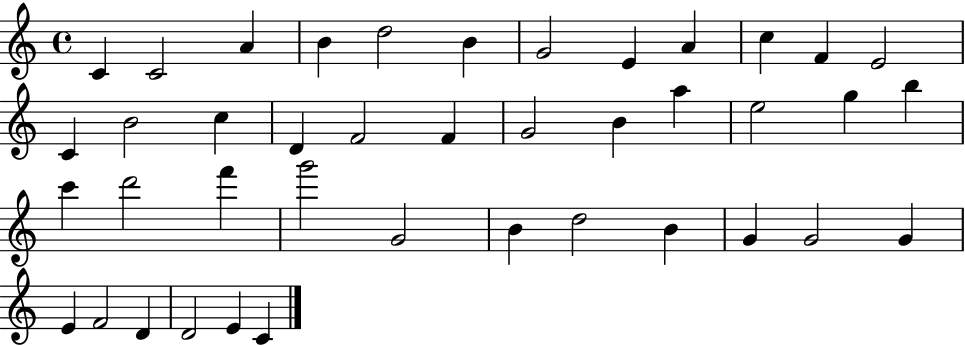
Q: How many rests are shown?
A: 0